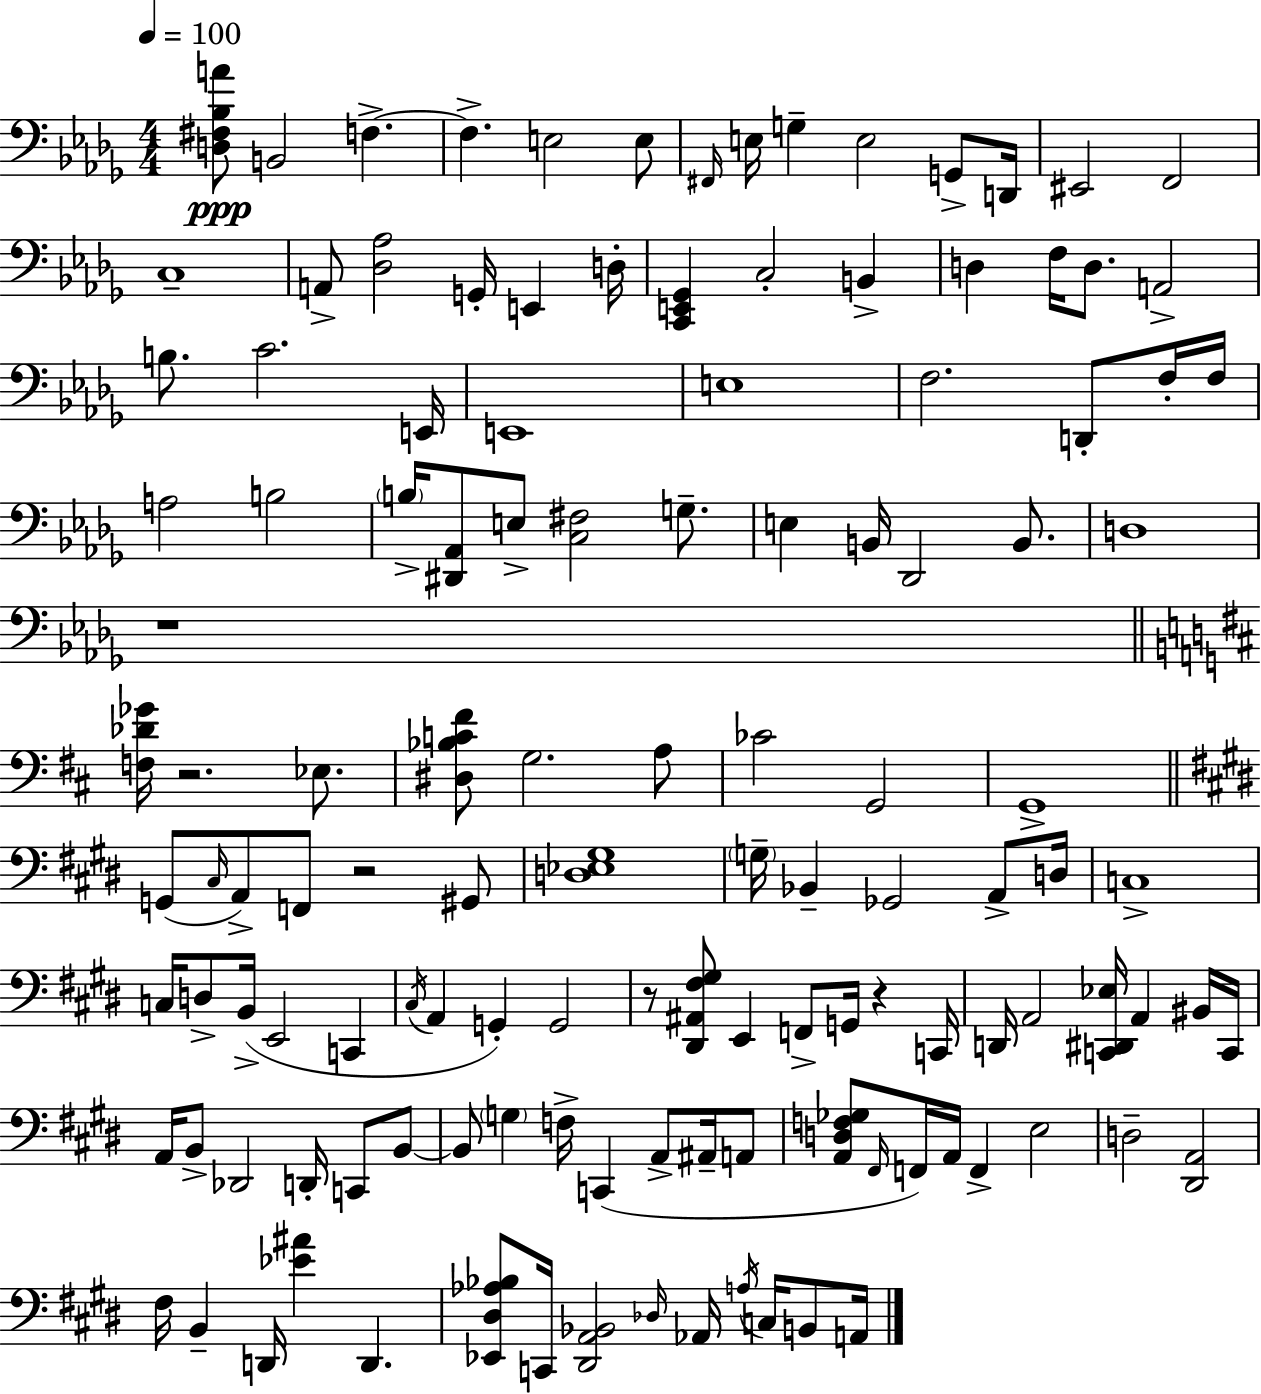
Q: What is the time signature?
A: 4/4